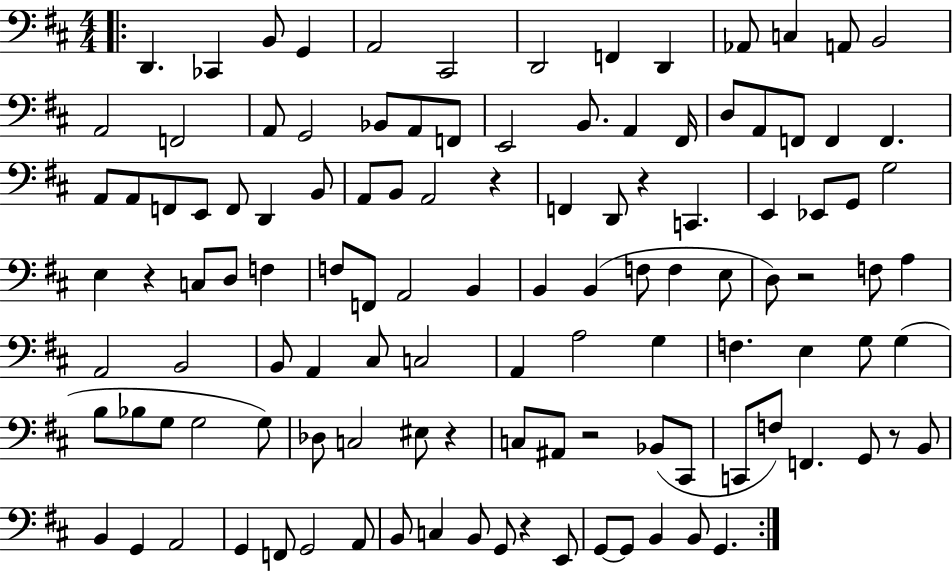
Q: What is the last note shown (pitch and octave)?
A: G2